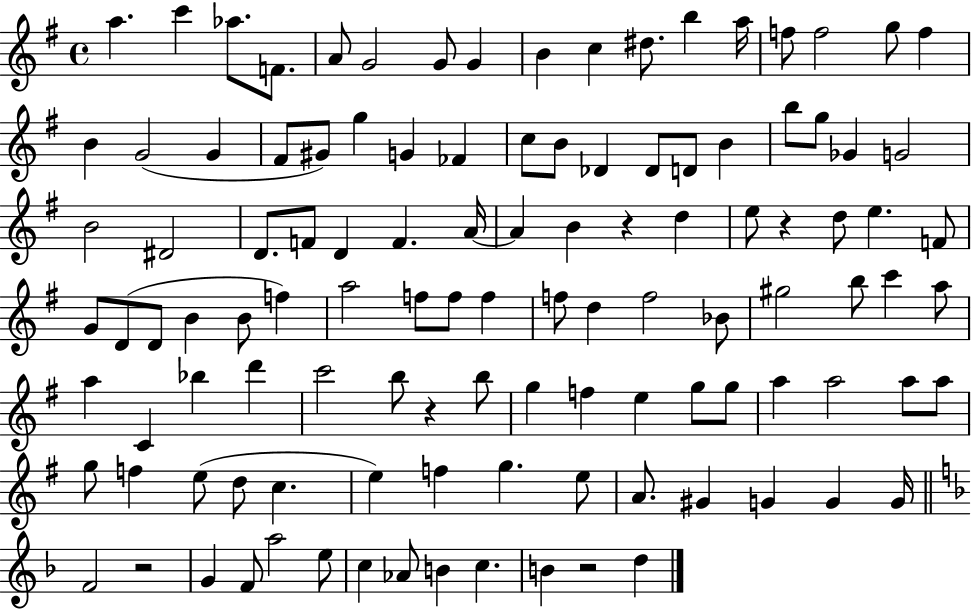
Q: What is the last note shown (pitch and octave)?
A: D5